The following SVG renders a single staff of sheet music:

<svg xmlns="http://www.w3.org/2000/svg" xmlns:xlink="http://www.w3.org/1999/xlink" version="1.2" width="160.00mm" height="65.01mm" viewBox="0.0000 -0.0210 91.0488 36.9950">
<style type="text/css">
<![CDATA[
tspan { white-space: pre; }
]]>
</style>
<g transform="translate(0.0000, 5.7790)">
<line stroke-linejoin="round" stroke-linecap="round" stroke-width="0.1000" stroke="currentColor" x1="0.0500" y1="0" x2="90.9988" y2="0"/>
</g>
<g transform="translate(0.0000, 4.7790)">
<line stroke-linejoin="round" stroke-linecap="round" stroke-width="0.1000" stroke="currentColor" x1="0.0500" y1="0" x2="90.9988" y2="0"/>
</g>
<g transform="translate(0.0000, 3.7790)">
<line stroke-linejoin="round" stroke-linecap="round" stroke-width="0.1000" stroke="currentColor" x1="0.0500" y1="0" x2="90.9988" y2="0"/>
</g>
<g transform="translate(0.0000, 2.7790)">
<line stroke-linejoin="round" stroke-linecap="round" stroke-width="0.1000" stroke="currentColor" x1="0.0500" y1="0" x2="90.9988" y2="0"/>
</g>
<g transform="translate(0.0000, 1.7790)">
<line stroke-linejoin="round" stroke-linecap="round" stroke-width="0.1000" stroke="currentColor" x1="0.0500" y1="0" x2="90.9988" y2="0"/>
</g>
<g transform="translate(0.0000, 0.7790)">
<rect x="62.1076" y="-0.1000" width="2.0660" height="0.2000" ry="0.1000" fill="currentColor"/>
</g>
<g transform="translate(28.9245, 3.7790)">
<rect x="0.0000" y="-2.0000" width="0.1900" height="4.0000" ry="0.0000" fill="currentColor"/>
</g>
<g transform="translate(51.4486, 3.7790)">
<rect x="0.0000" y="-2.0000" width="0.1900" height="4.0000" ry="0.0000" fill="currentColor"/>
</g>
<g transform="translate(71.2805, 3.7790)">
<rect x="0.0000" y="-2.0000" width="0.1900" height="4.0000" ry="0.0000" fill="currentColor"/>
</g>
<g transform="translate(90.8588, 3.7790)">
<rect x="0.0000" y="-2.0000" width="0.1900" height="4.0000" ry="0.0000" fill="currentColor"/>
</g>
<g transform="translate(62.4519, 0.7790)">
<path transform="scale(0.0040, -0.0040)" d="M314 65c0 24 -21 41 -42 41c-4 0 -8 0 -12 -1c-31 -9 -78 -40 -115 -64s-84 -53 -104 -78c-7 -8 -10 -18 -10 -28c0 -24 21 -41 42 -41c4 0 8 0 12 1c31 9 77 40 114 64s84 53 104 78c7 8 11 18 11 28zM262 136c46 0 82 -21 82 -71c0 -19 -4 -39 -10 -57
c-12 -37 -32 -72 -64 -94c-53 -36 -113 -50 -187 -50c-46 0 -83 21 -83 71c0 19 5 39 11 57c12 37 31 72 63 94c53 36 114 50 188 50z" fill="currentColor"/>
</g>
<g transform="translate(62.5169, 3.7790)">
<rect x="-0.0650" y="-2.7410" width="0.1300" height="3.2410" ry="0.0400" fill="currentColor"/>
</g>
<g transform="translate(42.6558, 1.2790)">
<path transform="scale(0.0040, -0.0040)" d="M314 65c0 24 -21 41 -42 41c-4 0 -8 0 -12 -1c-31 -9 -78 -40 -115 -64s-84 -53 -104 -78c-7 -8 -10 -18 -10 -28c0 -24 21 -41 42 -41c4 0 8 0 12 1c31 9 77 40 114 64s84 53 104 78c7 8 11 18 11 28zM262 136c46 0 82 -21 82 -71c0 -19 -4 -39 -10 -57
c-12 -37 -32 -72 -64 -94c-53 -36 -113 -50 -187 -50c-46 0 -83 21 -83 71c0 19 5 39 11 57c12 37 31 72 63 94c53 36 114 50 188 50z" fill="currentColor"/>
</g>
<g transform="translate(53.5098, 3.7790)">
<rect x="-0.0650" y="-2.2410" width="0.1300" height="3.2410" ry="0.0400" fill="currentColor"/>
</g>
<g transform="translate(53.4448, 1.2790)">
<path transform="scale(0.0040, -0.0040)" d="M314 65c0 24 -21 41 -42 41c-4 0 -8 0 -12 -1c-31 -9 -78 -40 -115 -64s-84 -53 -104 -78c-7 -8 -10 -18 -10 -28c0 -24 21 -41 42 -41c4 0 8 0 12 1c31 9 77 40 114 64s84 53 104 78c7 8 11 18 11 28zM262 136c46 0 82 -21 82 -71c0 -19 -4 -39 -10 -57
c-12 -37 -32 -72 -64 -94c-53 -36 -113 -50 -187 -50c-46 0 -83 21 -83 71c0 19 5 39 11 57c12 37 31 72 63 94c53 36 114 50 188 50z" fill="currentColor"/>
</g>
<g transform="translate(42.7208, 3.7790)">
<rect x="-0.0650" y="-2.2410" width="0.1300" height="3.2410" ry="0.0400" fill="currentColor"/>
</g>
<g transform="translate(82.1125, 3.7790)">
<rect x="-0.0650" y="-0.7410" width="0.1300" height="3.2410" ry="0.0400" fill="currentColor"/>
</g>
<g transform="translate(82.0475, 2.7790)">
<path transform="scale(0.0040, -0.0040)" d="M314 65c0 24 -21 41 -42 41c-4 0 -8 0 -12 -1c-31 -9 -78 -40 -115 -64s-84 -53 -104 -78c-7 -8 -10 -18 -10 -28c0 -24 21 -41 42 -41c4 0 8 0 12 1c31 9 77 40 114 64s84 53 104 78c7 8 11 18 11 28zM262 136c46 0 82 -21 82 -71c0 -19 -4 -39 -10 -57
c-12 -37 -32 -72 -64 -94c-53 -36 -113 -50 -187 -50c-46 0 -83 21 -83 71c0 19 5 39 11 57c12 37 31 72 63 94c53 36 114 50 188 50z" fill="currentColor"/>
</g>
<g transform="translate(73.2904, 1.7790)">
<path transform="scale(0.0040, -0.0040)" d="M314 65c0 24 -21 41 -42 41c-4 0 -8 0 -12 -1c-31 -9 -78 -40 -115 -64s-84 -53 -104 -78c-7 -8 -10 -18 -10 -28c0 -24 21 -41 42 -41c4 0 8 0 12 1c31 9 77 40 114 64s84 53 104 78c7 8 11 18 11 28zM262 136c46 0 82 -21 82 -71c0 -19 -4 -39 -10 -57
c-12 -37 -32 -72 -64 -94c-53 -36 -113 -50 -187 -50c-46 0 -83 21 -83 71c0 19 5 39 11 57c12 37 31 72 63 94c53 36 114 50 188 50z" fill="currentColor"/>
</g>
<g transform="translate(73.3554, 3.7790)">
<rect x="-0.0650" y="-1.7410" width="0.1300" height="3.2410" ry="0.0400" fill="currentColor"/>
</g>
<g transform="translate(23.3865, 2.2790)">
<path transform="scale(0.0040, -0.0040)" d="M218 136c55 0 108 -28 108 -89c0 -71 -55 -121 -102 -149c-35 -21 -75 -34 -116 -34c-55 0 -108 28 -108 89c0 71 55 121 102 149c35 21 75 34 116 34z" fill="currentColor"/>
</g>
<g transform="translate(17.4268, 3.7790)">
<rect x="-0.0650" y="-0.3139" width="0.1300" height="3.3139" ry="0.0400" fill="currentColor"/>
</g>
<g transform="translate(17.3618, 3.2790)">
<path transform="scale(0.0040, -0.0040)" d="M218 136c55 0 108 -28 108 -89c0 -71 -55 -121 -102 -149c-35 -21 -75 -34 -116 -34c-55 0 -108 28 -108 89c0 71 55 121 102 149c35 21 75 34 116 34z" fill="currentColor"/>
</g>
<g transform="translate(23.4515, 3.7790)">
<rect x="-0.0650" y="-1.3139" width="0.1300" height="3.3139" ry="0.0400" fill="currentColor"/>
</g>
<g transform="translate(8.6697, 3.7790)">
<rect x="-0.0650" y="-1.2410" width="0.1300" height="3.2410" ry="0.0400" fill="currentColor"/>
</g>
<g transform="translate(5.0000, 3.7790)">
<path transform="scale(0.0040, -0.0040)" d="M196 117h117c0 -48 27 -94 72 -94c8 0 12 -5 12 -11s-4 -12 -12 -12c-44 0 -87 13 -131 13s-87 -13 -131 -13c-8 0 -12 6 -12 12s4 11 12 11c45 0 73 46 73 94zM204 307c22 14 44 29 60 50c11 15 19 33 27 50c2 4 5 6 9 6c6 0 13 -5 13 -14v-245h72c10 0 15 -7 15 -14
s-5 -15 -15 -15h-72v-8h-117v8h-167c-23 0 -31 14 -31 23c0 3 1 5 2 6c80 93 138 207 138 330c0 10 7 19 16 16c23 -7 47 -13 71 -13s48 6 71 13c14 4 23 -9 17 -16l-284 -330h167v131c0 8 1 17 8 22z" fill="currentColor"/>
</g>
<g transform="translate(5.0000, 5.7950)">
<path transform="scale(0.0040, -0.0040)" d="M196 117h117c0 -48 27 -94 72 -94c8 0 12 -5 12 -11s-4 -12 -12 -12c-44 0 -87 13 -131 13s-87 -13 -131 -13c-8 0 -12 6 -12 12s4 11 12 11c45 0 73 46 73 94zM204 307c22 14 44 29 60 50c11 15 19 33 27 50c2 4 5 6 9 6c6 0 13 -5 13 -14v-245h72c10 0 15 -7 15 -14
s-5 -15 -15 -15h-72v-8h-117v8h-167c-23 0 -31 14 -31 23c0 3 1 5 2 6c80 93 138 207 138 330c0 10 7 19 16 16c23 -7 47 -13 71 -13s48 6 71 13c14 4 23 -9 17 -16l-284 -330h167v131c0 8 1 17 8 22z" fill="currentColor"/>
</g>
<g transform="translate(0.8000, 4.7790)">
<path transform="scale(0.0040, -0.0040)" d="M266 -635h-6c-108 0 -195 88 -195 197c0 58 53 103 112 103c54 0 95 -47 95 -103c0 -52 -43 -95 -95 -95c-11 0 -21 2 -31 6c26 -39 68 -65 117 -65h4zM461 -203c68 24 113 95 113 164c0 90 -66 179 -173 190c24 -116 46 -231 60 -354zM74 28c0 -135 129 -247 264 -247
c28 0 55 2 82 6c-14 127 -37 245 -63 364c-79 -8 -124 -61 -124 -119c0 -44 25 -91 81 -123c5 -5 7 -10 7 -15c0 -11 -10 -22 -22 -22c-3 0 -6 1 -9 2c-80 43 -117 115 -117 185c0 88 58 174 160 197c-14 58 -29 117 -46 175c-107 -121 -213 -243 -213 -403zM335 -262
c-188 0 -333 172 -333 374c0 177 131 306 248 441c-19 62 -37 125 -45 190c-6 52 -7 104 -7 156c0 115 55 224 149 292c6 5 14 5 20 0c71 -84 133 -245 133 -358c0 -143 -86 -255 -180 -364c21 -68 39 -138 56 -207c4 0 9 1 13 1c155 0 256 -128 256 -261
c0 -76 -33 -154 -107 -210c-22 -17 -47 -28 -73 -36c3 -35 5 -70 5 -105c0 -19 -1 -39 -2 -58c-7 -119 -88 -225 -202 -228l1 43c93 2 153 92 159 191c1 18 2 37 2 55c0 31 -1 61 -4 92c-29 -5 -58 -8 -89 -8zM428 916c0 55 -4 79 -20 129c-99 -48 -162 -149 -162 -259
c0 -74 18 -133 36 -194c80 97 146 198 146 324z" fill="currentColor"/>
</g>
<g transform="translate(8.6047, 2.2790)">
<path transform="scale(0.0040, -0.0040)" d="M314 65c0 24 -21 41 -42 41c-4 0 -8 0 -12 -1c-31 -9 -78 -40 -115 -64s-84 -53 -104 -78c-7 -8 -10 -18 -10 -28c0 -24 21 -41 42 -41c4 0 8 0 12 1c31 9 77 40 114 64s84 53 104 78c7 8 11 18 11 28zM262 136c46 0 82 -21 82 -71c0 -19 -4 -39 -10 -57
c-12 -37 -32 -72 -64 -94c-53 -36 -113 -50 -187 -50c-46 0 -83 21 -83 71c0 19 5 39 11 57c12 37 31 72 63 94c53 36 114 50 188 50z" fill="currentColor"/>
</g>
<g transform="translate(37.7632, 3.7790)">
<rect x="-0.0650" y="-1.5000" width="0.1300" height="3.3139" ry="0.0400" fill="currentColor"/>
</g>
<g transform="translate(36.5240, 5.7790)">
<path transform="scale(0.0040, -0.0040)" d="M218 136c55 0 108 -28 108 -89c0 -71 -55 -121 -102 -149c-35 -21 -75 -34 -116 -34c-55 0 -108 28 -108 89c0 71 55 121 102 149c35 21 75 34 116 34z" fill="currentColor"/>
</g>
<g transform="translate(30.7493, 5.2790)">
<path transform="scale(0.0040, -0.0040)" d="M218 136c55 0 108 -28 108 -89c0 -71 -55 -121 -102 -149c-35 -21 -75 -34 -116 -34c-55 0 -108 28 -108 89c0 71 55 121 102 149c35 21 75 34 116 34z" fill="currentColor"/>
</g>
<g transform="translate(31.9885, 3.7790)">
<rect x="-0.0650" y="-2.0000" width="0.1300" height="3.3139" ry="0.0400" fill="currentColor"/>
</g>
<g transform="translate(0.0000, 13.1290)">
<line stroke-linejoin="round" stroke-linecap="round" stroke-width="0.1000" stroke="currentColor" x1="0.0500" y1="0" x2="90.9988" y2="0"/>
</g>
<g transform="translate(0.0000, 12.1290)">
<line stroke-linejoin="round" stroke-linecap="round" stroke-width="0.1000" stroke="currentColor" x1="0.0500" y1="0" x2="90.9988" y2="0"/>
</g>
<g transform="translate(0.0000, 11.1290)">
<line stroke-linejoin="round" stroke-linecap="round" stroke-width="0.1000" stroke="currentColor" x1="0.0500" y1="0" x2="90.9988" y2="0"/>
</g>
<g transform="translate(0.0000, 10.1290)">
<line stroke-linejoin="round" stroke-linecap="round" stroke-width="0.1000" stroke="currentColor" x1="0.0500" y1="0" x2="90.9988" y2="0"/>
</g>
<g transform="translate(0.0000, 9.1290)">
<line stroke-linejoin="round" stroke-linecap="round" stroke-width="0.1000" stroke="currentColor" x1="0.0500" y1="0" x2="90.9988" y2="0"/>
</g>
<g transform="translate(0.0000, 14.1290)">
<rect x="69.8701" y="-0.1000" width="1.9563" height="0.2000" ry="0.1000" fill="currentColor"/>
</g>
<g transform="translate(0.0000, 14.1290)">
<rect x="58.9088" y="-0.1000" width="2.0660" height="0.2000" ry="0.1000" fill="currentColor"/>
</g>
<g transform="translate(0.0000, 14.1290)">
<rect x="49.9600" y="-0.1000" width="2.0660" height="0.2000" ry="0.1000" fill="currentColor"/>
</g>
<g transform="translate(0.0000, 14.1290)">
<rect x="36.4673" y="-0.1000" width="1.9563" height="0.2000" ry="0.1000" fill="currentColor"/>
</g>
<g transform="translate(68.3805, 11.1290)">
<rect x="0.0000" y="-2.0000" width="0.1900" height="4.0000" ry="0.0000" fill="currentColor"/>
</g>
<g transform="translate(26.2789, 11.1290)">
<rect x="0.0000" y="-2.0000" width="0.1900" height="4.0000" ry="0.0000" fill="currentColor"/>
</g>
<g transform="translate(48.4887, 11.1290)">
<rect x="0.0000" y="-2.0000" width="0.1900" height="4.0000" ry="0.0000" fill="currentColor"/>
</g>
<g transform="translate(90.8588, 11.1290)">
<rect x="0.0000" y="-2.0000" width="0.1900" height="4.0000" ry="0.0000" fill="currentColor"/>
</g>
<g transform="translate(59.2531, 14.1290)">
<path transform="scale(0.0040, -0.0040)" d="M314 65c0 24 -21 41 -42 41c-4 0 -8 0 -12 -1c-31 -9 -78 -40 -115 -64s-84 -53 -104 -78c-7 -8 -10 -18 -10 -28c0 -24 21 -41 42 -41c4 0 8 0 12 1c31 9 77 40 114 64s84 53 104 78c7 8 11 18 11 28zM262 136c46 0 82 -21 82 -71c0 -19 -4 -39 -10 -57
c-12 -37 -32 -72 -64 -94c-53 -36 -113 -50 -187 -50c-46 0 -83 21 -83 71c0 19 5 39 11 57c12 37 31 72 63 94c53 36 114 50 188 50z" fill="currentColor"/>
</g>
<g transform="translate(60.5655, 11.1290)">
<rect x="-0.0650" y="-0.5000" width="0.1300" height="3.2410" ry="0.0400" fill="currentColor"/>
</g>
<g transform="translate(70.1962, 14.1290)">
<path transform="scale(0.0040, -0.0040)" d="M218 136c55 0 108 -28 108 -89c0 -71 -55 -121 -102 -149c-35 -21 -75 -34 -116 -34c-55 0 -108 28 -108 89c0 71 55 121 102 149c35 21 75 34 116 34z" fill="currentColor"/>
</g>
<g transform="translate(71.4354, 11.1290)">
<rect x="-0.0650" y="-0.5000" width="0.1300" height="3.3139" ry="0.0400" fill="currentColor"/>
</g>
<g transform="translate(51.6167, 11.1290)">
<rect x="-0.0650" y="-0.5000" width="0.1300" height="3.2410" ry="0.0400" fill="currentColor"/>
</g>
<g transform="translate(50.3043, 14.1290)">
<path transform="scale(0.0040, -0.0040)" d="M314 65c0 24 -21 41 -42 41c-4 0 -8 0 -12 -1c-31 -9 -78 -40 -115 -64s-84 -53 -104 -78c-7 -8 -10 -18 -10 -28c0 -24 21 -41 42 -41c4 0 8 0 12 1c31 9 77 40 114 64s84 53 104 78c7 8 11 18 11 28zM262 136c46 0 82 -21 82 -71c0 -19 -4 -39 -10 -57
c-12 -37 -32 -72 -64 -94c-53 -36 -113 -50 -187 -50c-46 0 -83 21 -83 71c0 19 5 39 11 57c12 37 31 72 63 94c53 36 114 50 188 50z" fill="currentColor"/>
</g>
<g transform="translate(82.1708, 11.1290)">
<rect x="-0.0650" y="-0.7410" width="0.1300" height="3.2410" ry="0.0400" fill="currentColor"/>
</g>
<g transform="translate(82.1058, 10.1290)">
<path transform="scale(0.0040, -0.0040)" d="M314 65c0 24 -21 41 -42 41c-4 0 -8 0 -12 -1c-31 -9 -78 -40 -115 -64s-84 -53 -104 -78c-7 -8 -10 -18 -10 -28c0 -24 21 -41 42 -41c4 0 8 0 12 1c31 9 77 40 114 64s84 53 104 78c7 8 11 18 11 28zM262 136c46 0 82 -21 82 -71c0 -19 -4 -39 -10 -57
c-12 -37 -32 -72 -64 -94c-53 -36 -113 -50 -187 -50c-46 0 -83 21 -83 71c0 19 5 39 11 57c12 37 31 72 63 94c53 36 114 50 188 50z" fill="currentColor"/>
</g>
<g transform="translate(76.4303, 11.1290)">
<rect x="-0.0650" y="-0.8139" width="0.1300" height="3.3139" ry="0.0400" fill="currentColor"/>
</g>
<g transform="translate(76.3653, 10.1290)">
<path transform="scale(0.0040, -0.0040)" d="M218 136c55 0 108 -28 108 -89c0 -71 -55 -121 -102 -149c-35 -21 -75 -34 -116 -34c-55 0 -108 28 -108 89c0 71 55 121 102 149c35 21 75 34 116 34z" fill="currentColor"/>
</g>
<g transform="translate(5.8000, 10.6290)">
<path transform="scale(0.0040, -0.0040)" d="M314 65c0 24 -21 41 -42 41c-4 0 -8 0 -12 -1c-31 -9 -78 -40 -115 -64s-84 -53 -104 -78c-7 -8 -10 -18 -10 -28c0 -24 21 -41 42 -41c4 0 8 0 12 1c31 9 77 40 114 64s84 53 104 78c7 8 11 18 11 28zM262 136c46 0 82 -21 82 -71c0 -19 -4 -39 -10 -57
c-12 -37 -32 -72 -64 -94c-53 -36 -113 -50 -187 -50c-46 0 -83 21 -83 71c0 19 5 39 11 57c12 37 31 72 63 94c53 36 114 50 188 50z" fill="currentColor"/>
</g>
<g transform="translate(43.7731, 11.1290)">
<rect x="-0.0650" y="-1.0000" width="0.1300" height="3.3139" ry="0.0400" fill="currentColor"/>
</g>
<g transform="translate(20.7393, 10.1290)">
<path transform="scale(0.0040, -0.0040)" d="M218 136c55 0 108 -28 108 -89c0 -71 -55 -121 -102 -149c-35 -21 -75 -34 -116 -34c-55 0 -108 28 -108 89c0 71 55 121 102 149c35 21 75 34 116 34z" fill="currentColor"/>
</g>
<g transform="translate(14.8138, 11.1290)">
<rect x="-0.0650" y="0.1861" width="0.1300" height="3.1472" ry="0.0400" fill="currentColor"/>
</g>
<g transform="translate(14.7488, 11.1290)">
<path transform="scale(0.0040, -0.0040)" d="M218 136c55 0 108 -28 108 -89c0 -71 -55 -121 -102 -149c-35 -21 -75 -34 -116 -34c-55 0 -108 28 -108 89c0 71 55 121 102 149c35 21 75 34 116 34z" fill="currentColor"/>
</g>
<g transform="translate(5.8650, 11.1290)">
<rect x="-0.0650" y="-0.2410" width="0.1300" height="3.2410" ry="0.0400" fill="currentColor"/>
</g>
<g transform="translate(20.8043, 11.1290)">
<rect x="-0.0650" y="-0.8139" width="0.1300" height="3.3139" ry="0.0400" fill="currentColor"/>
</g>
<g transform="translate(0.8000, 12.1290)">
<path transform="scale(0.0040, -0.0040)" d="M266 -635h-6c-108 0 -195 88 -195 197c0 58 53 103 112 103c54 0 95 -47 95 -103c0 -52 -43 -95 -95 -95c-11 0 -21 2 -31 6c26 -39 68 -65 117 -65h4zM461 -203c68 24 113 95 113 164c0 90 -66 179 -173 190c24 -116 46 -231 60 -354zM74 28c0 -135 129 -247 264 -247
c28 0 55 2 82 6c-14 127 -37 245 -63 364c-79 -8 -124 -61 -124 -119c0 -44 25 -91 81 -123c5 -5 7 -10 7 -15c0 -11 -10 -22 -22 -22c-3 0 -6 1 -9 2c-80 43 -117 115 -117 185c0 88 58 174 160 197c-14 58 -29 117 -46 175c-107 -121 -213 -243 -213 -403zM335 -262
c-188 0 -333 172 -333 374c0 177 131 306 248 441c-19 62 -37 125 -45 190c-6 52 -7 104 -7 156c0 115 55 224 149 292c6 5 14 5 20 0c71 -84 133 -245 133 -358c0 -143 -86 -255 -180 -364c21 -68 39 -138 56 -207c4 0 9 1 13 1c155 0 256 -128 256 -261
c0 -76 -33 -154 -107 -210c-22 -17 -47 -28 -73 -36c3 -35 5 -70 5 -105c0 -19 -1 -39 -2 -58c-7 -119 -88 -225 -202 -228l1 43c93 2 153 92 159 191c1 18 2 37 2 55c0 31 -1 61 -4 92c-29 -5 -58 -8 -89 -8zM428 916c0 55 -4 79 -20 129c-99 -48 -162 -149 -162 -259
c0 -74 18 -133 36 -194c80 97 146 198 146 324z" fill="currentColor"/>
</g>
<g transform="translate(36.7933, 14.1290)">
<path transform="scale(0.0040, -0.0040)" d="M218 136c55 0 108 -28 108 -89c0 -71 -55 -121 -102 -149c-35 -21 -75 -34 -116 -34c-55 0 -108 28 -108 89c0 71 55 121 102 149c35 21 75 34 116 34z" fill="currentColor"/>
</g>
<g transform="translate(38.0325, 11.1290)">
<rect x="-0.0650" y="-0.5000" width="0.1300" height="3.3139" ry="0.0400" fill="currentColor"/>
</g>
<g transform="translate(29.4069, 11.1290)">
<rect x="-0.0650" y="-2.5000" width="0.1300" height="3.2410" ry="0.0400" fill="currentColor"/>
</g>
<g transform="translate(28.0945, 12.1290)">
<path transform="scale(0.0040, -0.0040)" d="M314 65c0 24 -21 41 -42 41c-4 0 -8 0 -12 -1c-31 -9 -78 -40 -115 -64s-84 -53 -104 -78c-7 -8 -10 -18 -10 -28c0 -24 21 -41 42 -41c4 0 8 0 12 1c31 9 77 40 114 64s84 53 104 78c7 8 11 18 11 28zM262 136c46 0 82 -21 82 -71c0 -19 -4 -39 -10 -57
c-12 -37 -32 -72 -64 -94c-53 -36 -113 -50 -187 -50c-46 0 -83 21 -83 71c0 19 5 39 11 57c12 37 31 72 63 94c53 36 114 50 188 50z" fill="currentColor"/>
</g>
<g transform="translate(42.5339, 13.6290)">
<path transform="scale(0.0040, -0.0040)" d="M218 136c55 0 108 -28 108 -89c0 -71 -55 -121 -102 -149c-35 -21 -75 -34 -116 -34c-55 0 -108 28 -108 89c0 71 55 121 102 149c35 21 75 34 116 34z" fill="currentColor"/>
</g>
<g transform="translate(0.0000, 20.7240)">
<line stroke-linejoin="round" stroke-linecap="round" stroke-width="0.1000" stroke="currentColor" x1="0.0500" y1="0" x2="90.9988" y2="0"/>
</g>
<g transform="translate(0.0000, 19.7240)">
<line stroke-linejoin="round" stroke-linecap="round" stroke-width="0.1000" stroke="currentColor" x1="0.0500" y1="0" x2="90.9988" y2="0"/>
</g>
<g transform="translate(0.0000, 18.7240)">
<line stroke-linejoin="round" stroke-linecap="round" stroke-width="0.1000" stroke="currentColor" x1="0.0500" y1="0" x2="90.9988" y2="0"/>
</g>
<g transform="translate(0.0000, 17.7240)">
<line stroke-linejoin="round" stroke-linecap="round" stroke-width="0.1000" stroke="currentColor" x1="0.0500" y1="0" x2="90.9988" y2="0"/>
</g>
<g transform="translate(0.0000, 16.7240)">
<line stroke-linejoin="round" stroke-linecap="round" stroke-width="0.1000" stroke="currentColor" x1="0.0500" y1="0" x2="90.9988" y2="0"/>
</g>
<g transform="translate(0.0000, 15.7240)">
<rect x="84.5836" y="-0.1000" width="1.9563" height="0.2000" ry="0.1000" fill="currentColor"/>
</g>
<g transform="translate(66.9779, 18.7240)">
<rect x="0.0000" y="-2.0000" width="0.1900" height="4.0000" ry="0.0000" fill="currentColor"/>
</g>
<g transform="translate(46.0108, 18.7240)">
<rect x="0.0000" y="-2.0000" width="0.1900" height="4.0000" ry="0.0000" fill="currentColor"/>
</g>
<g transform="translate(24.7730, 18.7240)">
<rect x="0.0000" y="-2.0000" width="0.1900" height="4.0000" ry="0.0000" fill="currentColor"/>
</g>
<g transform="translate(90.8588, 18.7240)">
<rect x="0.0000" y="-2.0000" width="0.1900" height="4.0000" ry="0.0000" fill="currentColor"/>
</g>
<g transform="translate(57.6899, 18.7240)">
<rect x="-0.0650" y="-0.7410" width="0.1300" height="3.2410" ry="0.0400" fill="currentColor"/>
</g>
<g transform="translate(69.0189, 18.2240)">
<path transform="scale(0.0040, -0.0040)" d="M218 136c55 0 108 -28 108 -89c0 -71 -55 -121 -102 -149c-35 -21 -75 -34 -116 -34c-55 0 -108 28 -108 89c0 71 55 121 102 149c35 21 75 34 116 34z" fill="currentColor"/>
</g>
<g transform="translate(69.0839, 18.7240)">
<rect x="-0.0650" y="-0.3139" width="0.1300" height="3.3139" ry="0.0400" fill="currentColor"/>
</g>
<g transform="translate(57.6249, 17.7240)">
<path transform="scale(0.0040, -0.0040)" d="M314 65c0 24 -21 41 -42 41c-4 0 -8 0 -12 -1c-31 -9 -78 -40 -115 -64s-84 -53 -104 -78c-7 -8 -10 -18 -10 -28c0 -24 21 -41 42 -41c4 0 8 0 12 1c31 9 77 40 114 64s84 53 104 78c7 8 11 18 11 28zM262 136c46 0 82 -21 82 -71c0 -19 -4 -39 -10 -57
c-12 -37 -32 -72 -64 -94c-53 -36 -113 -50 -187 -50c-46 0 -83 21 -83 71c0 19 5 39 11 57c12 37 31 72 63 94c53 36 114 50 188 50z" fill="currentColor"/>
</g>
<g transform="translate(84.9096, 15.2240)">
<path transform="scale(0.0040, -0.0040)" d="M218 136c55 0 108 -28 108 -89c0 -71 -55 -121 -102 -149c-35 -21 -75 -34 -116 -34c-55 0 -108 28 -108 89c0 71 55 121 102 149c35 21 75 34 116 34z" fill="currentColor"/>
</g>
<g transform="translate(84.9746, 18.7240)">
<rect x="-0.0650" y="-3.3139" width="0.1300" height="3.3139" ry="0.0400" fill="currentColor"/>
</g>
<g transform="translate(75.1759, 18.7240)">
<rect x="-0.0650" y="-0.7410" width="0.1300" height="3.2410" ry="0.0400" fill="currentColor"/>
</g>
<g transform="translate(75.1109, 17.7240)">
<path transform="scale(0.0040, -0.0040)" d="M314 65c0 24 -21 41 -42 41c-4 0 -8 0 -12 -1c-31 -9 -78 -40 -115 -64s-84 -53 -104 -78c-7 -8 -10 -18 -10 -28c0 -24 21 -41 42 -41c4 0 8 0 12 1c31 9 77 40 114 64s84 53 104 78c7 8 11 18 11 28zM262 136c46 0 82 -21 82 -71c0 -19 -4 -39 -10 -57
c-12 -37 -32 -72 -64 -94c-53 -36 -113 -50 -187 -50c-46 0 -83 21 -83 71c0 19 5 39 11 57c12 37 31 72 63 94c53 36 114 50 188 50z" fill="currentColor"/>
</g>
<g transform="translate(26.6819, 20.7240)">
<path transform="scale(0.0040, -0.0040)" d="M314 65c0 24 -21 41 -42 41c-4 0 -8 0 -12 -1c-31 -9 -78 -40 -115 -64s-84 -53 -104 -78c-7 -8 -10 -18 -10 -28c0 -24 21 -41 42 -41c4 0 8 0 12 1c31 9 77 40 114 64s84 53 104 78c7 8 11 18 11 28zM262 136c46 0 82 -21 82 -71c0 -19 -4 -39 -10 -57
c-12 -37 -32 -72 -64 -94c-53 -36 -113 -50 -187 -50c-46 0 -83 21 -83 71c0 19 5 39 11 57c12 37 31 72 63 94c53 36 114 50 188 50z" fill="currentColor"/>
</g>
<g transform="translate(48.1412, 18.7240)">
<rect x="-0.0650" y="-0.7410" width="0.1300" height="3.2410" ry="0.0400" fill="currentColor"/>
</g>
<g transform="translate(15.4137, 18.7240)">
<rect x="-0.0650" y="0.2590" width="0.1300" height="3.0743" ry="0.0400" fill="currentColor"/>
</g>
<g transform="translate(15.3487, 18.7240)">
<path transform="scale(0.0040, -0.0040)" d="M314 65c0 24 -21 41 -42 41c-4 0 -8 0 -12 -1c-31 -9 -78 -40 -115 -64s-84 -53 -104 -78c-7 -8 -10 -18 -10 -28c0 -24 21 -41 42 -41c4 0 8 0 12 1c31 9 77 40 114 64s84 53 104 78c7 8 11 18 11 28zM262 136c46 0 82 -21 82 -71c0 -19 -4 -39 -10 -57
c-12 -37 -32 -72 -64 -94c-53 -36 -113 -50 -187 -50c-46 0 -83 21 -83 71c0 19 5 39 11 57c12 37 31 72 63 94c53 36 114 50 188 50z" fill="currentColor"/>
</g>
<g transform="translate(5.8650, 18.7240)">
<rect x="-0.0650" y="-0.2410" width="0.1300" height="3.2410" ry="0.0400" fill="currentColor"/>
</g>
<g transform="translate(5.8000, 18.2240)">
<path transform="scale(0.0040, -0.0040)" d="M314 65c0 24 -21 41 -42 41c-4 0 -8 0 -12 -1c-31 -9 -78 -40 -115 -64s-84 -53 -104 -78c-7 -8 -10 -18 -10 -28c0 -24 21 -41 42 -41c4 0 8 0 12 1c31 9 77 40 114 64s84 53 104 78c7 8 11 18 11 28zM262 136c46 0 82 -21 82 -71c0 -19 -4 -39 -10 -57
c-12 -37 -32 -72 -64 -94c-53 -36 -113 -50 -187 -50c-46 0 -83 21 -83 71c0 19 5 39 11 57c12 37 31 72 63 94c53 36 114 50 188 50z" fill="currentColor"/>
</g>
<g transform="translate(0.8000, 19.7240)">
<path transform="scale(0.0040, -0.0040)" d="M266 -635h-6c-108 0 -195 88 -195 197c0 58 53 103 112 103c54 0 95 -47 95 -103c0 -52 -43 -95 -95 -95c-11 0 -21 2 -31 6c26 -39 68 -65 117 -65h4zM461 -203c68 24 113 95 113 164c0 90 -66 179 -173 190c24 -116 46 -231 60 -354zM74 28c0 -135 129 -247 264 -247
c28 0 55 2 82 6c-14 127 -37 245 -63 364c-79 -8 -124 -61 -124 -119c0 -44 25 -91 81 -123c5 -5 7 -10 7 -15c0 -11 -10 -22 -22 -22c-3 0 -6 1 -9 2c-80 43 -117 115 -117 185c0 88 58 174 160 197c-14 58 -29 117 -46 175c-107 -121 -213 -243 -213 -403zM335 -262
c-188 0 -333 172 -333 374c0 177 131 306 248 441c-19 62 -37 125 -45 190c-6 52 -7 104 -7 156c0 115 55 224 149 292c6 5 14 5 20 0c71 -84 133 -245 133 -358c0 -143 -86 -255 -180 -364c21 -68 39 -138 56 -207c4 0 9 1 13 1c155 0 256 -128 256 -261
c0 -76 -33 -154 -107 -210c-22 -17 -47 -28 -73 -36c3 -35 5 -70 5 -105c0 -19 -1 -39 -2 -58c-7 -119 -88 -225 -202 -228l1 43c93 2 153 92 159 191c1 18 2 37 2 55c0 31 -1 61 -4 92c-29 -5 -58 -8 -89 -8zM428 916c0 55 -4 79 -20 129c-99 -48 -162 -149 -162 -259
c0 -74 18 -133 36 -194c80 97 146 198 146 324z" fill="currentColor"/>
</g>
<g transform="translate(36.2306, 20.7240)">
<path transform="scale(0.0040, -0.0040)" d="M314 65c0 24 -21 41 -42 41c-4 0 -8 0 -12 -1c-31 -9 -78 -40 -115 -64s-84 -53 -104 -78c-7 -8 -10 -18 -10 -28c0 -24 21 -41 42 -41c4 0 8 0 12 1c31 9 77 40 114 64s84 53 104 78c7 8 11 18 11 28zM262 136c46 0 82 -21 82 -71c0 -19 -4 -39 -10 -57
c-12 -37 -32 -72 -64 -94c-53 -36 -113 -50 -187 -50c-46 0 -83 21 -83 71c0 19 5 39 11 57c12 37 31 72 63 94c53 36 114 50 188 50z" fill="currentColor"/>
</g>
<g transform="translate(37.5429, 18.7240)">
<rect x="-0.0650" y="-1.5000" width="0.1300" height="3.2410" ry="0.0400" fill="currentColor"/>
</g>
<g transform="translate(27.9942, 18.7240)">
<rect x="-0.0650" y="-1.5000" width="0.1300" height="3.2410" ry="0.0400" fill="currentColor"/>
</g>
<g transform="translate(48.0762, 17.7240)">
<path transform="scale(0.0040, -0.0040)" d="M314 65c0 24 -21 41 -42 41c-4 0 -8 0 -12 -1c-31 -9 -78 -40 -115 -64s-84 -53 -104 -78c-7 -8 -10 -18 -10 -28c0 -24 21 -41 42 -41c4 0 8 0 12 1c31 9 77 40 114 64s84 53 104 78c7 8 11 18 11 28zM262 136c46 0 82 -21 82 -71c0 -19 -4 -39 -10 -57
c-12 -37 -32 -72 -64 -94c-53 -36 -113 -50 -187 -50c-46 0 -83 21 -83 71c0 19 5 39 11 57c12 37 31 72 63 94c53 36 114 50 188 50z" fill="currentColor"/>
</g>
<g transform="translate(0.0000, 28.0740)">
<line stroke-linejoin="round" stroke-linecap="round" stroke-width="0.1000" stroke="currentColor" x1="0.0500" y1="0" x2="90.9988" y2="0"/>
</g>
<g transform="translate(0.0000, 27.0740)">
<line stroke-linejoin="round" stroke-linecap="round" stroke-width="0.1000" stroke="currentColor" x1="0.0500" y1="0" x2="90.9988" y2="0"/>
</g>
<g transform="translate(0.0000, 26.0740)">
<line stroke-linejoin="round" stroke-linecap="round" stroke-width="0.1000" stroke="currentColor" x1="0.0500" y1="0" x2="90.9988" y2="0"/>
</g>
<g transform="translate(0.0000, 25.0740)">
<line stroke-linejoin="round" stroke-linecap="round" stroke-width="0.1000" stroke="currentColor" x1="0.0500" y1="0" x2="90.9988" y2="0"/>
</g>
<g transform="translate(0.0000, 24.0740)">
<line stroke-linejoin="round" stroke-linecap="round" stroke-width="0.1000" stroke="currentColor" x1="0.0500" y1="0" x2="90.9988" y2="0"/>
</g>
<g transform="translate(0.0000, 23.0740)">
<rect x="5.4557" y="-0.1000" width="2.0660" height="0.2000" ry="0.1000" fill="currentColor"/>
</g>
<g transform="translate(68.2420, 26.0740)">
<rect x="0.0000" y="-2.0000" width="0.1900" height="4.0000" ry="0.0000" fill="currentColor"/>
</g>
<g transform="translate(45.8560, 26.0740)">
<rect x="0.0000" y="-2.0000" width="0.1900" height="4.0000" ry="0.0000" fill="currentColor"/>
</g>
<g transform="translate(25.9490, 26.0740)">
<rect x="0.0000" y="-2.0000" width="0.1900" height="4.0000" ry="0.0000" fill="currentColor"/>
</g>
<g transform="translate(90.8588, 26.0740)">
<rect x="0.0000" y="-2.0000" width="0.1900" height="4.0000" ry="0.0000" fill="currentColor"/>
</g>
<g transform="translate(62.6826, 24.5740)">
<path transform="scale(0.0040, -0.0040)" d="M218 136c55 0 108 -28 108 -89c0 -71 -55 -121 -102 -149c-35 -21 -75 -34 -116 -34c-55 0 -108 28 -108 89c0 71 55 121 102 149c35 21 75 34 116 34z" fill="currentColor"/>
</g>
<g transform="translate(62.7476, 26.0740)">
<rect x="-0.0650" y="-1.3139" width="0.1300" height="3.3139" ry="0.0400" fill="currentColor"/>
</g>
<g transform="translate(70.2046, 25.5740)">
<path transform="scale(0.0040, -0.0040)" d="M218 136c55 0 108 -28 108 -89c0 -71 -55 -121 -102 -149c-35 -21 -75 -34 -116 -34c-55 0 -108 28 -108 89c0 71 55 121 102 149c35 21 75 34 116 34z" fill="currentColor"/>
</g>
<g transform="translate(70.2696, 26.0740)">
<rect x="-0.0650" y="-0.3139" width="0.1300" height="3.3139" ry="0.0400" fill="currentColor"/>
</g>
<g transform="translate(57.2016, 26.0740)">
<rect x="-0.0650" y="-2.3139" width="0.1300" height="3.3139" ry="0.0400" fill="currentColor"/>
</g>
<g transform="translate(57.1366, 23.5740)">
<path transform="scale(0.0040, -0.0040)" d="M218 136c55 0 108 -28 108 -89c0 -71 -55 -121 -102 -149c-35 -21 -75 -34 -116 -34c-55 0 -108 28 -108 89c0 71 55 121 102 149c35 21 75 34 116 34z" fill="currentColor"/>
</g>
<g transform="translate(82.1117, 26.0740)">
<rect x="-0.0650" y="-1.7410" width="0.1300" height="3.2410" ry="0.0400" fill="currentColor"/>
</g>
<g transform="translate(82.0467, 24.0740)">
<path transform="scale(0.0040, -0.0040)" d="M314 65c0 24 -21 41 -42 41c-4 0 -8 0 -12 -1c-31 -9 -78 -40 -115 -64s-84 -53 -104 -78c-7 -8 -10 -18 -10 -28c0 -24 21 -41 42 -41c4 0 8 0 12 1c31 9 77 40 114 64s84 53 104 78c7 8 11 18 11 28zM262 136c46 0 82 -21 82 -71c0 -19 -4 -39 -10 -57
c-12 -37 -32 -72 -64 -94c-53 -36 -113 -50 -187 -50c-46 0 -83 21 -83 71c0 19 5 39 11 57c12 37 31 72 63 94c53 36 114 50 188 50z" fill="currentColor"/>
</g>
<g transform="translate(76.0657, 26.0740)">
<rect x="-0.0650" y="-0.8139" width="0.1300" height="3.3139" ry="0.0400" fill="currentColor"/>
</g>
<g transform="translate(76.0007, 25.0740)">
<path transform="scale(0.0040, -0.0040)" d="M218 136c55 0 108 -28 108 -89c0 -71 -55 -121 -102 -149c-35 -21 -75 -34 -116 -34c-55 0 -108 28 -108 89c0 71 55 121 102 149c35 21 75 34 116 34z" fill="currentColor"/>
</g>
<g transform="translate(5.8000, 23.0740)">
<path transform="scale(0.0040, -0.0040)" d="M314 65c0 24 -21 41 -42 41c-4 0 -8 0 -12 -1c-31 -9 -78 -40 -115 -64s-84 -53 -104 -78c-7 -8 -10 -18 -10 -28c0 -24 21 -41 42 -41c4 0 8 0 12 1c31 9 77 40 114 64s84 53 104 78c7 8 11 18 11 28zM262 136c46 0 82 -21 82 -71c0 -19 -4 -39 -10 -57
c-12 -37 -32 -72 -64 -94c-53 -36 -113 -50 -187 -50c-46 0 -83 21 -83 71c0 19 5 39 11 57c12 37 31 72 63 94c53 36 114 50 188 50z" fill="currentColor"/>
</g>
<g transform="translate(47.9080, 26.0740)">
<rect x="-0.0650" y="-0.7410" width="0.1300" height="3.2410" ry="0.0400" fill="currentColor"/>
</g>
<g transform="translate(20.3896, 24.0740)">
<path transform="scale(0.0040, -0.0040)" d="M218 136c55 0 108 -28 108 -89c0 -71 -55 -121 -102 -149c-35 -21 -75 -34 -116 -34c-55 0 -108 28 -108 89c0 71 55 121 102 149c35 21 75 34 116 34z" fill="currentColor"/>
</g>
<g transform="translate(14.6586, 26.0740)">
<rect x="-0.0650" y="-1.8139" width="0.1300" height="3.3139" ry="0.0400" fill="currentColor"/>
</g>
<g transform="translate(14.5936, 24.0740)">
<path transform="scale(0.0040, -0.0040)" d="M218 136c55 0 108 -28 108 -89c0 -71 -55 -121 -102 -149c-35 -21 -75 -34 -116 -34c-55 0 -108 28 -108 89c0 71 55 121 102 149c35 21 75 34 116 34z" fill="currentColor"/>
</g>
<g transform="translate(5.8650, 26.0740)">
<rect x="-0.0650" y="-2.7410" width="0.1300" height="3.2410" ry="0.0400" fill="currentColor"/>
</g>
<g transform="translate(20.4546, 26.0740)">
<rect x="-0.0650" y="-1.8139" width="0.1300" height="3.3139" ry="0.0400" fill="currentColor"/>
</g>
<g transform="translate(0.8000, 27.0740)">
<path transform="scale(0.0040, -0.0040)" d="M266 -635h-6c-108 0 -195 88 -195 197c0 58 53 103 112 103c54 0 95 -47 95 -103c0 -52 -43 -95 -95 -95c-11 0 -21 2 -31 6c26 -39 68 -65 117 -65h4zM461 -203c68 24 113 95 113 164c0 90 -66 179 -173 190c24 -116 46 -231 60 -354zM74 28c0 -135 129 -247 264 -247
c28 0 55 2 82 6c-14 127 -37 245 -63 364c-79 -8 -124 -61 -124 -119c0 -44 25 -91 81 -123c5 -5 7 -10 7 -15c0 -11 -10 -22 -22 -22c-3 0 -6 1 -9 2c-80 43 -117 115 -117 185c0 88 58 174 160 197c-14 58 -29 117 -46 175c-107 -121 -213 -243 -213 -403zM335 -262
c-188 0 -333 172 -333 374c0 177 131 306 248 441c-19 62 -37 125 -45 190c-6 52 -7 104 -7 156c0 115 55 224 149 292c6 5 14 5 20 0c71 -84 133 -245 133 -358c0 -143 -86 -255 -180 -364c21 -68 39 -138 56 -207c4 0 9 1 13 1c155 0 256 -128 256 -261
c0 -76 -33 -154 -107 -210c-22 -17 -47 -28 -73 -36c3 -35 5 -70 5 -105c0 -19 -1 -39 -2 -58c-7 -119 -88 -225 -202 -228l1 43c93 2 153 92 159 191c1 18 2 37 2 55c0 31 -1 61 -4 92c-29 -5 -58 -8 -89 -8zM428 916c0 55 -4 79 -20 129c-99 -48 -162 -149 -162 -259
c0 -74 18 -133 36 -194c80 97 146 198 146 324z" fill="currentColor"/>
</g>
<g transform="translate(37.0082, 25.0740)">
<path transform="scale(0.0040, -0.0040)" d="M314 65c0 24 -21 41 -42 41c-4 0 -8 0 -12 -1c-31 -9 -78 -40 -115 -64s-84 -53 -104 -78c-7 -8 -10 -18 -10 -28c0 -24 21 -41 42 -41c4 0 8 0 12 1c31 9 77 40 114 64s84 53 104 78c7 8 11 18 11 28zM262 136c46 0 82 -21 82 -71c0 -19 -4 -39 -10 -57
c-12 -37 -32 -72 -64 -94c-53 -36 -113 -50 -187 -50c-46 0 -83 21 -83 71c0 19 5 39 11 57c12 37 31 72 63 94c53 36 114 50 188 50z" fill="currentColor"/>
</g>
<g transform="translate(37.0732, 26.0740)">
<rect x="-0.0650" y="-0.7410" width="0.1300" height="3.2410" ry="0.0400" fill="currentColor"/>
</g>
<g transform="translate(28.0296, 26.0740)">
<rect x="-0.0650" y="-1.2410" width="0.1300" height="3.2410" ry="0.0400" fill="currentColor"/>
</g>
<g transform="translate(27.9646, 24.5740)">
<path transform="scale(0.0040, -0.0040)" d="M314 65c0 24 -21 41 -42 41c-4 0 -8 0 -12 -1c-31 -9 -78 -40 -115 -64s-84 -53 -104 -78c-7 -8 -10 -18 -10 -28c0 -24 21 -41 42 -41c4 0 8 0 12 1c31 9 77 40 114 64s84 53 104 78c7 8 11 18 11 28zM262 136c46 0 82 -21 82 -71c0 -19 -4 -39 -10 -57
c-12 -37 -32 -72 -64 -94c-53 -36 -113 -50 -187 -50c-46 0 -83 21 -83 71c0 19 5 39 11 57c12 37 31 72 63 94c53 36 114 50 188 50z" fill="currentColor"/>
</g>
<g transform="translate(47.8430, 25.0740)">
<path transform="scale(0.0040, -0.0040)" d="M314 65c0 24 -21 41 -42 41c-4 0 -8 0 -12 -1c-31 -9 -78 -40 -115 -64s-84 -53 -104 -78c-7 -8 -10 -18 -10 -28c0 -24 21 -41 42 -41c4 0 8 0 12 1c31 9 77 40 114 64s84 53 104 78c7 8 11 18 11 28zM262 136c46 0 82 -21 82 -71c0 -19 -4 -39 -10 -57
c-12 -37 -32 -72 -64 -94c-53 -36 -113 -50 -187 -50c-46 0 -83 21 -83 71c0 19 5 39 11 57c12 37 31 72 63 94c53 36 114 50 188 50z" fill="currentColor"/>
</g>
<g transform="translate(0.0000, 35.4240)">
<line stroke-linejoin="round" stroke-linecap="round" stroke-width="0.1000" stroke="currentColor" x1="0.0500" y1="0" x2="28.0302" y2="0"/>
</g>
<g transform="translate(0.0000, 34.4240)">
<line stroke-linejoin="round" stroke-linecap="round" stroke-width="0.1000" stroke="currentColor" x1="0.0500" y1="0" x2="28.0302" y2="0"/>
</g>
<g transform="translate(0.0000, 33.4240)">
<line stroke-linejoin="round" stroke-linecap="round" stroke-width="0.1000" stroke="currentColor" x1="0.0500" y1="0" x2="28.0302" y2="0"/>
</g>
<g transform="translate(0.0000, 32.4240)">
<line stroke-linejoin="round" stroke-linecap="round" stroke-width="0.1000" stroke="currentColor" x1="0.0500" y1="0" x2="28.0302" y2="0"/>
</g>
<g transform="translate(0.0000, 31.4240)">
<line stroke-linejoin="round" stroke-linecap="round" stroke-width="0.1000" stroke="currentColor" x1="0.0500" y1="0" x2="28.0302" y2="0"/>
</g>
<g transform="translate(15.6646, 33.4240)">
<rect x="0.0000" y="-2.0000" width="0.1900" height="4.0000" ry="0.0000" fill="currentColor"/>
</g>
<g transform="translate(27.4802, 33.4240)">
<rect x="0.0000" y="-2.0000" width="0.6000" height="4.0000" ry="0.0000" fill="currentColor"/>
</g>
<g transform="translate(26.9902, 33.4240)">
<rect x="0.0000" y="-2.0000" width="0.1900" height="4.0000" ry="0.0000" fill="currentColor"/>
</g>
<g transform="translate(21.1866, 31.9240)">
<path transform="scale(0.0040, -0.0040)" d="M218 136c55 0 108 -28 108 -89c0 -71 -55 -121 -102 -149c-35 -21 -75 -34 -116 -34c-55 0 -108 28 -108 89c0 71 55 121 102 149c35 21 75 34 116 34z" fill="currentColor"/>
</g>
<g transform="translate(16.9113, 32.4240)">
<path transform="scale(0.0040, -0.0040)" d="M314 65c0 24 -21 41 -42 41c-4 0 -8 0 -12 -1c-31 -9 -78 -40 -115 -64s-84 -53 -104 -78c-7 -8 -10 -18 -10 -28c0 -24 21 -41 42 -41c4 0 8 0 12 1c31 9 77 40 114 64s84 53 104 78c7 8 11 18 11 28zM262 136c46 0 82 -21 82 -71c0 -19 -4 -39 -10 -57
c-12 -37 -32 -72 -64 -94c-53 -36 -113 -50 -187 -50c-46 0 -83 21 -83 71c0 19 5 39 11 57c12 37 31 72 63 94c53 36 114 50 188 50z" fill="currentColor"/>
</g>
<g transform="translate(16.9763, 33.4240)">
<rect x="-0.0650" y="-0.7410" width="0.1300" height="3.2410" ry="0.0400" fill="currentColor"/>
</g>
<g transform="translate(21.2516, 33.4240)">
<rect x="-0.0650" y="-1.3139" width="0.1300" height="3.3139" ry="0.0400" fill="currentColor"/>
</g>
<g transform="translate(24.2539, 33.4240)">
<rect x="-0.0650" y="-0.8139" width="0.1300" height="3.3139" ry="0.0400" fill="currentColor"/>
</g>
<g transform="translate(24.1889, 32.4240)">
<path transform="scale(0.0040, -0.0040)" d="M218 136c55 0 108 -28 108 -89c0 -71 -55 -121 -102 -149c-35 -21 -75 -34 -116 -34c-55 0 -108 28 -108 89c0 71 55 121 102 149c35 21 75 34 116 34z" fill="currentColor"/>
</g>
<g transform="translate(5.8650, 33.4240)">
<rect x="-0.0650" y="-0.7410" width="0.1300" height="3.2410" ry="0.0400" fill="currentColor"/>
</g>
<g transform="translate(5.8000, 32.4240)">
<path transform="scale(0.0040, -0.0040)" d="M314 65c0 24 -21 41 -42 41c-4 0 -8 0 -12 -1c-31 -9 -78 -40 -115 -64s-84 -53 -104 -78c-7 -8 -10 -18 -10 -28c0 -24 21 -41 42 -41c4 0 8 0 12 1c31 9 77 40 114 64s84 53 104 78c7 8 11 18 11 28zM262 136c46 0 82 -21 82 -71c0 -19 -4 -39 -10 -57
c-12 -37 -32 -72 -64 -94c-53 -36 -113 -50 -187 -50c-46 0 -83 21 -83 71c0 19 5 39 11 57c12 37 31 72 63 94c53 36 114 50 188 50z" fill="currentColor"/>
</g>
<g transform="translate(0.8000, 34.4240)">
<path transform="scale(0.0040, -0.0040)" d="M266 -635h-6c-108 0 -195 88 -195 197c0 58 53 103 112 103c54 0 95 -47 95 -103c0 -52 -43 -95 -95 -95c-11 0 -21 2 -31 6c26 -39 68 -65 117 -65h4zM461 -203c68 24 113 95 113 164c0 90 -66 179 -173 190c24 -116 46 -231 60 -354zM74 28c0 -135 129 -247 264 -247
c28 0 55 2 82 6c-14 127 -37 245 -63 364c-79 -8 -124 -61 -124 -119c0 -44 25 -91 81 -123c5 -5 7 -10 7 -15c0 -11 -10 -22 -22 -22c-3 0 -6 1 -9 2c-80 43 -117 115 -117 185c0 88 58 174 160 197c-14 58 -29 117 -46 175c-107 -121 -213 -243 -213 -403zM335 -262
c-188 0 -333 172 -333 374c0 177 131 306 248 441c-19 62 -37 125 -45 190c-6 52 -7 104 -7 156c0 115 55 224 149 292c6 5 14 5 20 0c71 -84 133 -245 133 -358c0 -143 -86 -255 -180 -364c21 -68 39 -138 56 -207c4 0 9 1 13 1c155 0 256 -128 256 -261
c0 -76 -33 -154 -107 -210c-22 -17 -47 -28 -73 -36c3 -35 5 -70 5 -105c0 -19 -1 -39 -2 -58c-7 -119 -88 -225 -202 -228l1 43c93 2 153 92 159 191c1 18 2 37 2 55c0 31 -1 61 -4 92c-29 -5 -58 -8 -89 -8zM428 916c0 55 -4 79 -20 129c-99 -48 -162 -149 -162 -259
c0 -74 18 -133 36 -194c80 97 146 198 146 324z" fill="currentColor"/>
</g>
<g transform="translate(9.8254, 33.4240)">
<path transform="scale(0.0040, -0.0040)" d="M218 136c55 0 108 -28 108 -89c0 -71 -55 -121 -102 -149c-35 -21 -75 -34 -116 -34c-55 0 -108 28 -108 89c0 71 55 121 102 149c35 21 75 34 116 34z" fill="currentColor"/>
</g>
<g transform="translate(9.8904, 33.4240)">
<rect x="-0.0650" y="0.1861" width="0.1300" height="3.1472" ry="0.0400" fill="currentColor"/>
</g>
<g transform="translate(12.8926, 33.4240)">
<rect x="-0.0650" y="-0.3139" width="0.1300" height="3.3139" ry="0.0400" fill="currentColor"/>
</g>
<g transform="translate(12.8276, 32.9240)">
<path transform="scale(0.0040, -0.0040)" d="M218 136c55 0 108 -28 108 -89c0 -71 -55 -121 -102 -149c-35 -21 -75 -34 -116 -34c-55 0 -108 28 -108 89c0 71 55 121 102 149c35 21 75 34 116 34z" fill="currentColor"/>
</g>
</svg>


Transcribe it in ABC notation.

X:1
T:
M:4/4
L:1/8
K:C
e4 c2 e2 | F2 E2 g4 | g4 a4 | f4 d4 |
c4 B2 d2 | G4 C2 D2 | C4 C4 | C2 d2 d4 |
c4 B4 | E4 E4 | d4 d4 | c2 d4 b2 |
a4 f2 f2 | e4 d4 | d4 g2 e2 | c2 d2 f4 |
d4 B2 c2 | d4 e2 d2 |]